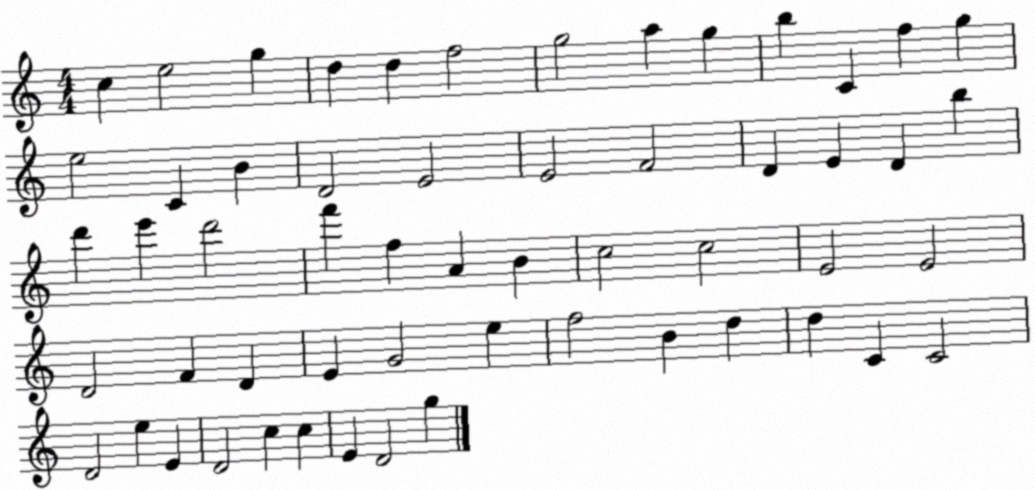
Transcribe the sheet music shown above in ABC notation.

X:1
T:
M:4/4
L:1/8
K:C
c2 e4 g2 | d2 d2 f4 | g4 a2 g2 | b2 C2 f2 g2 |
e4 C2 B2 | D4 E4 | E4 F4 | D2 E2 D2 b2 |
d'2 e'2 d'4 | f'2 f2 A2 B2 | c4 c4 | E4 E4 |
D4 F2 D2 | E2 G4 e2 | f4 B2 d2 | d2 C2 C4 |
D4 e2 E2 | D4 c2 c2 | E2 D4 g2 |]